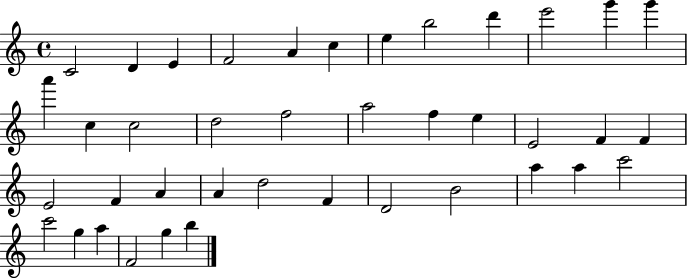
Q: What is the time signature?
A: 4/4